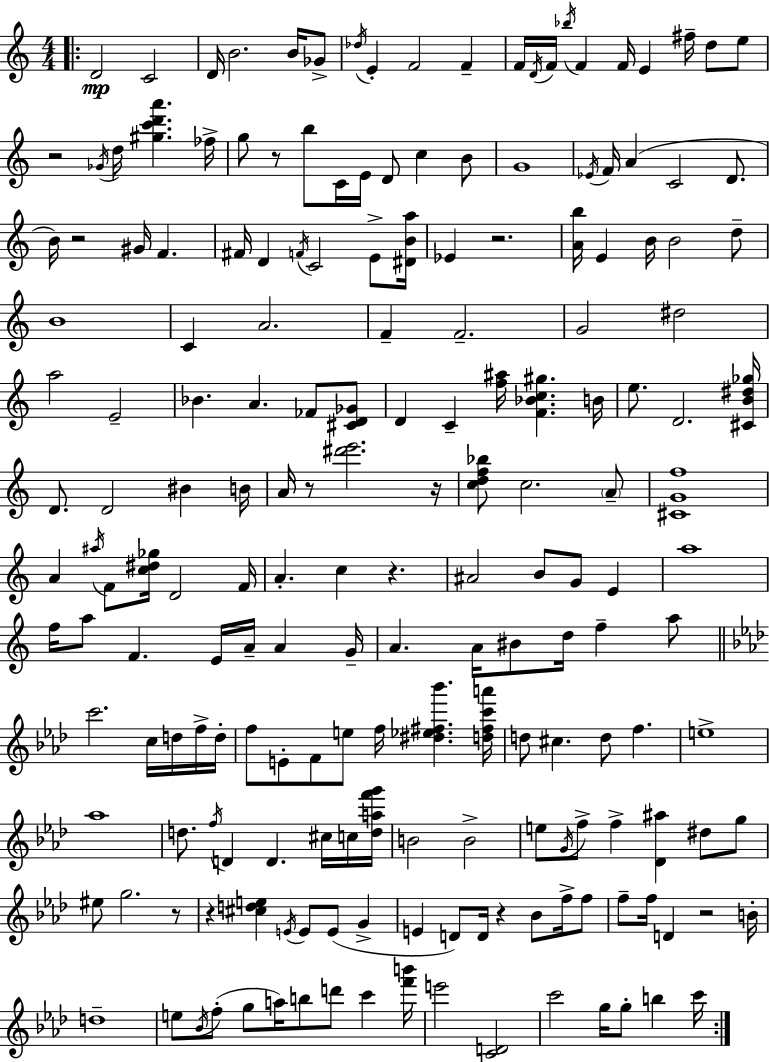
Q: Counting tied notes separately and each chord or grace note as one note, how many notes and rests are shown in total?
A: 188